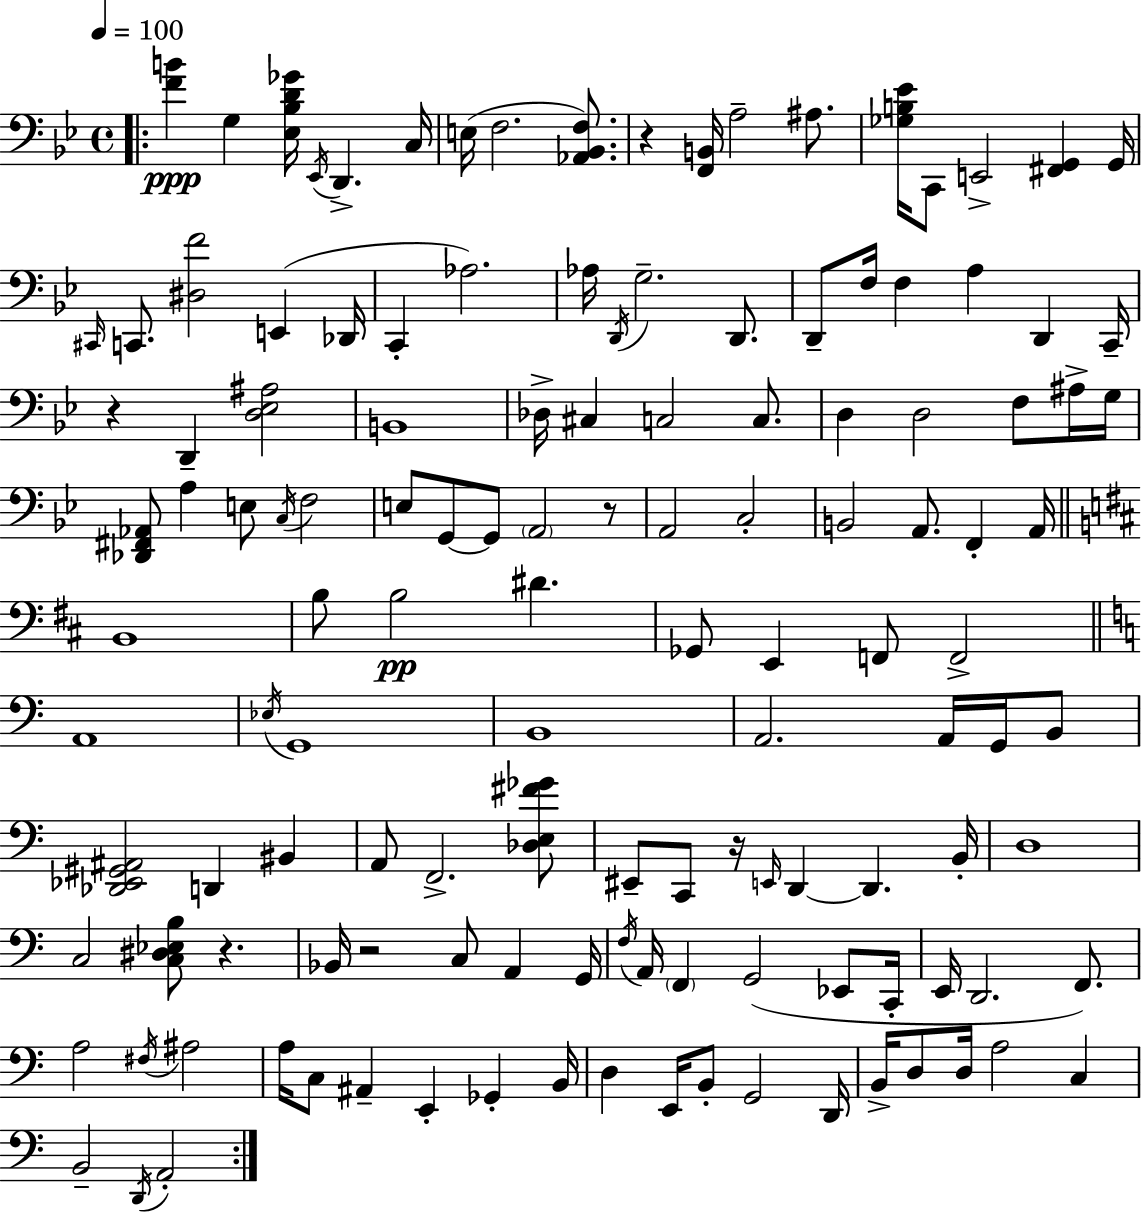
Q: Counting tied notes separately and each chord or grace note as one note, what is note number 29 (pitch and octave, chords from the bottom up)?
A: D2